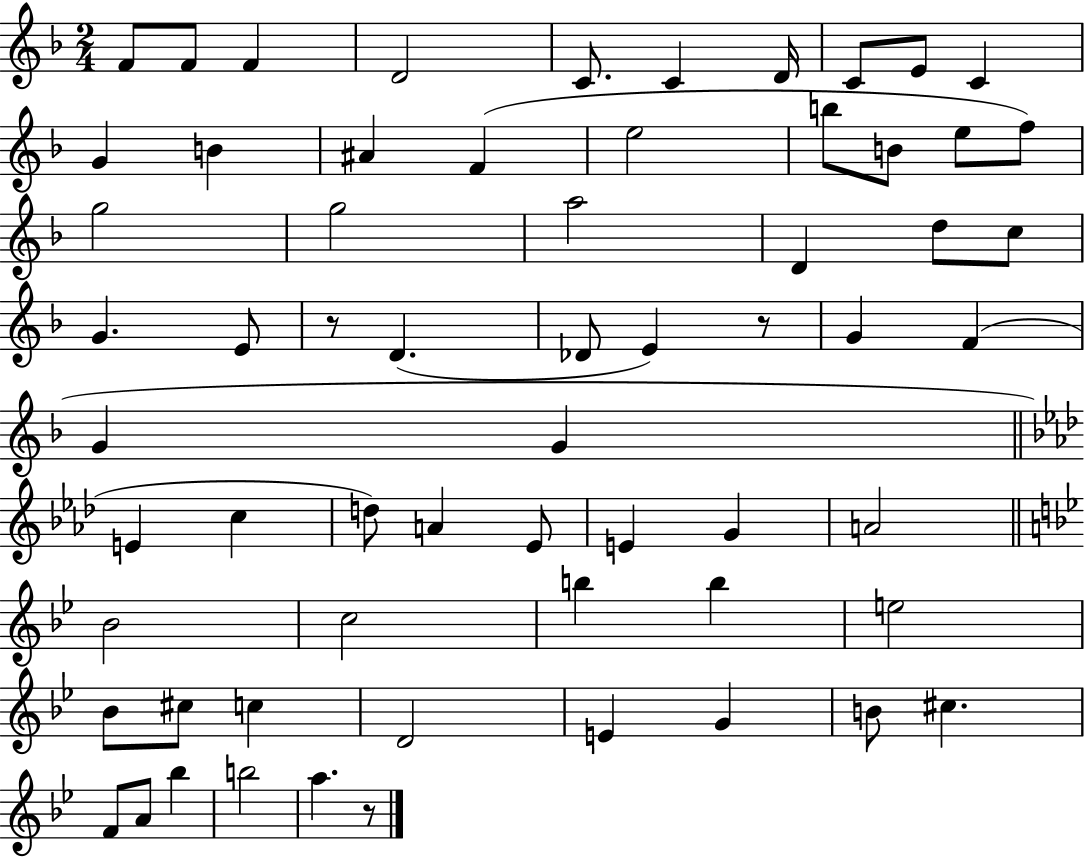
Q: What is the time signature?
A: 2/4